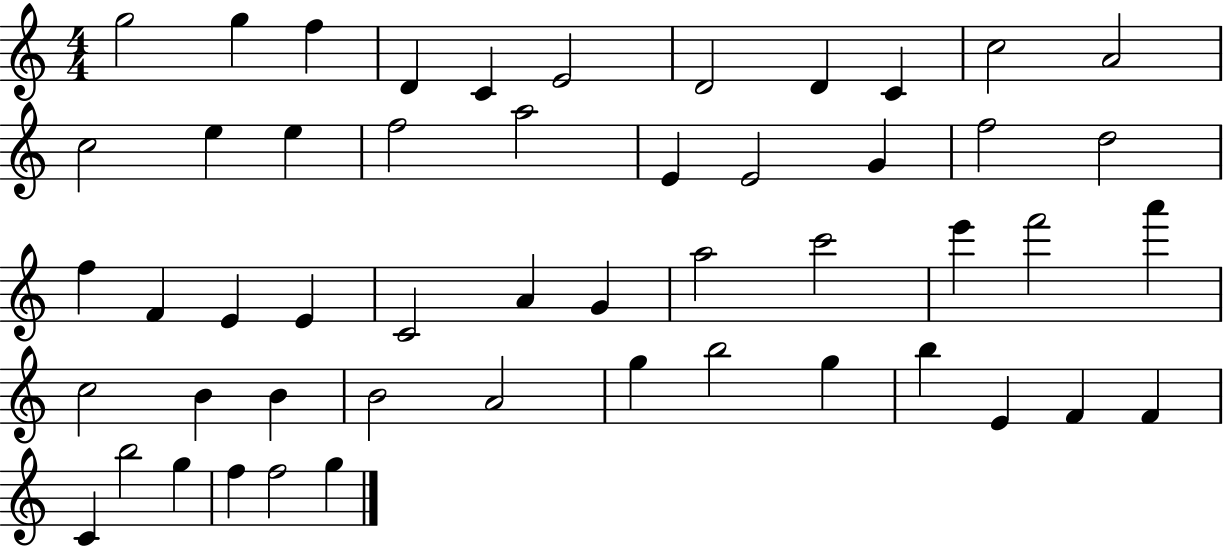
X:1
T:
M:4/4
L:1/8
K:C
g4 g2 f2 | D2 C2 E4 | D4 D2 C2 | c4 A4 |
c4 e2 e2 | f4 a4 | E2 E4 G2 | f4 d4 |
f2 F2 E2 E2 | C4 A2 G2 | a4 c'4 | e'2 f'4 a'2 |
c4 B2 B2 | B4 A4 | g2 b4 g2 | b2 E2 F2 F2 |
C2 b4 g2 | f2 f4 g2 |]